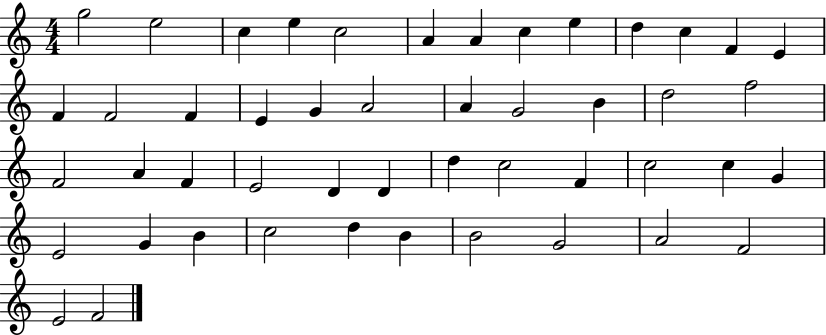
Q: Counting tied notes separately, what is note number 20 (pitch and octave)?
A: A4